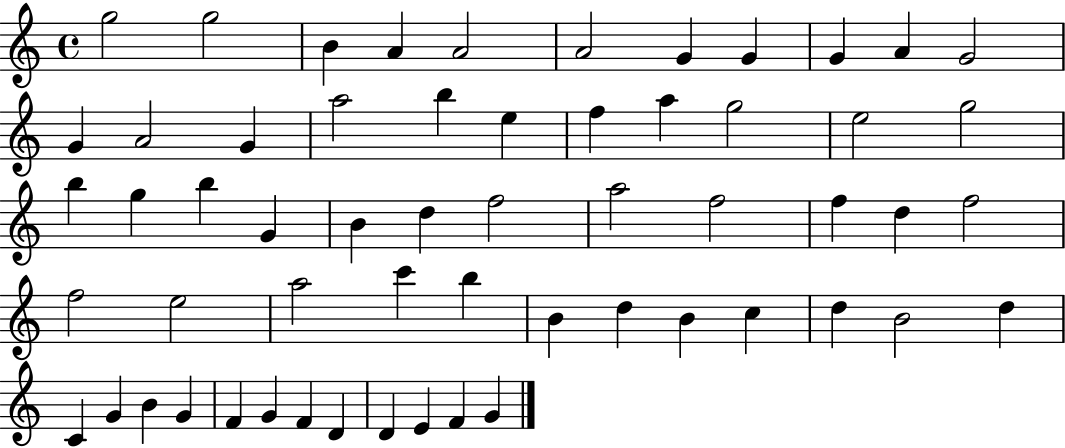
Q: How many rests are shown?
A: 0